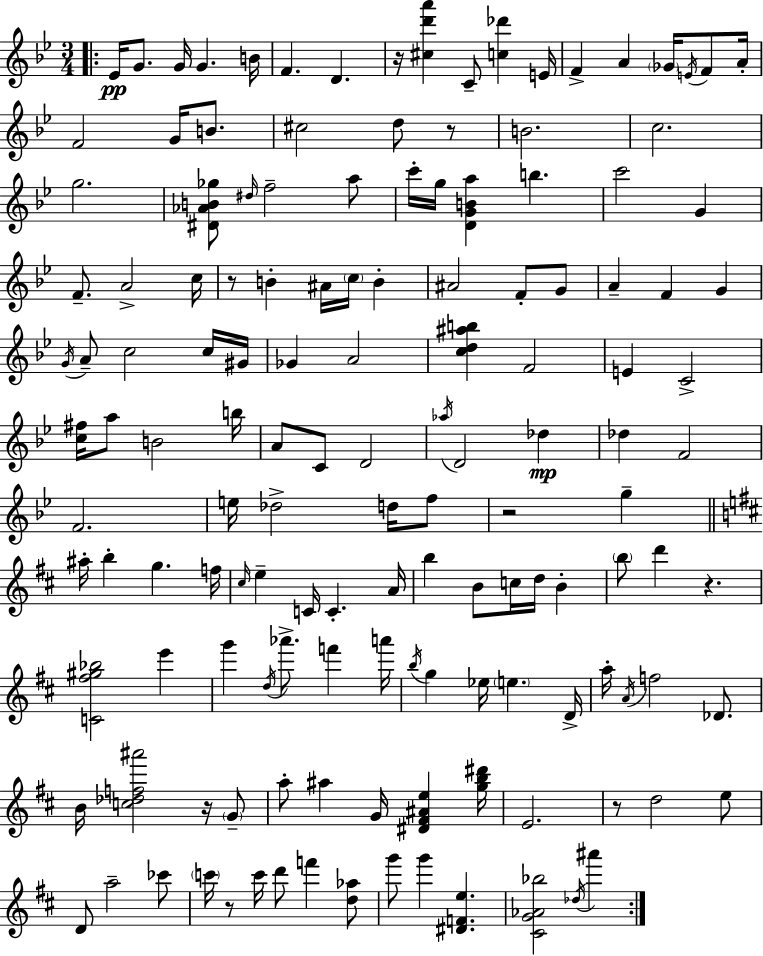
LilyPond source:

{
  \clef treble
  \numericTimeSignature
  \time 3/4
  \key g \minor
  \repeat volta 2 { \bar ".|:" ees'16\pp g'8. g'16 g'4. b'16 | f'4. d'4. | r16 <cis'' d''' a'''>4 c'8-- <c'' des'''>4 e'16 | f'4-> a'4 \parenthesize ges'16 \acciaccatura { e'16 } f'8 a'16-. | \break f'2 g'16 b'8. | cis''2 d''8 r8 | b'2. | c''2. | \break g''2. | <dis' aes' b' ges''>8 \grace { dis''16 } f''2-- a''8 | c'''16-. g''16 <d' g' b' a''>4 b''4. | c'''2 g'4 | \break f'8.-- a'2-> c''16 | r8 b'4-. ais'16 \parenthesize c''16 b'4-. | ais'2 f'8-. g'8 | a'4-- f'4 g'4 | \break \acciaccatura { g'16 } a'8-- c''2 c''16 gis'16 | ges'4 a'2 | <c'' d'' ais'' b''>4 f'2 | e'4 c'2-> | \break <c'' fis''>16 a''8 b'2 b''16 | a'8 c'8 d'2 | \acciaccatura { aes''16 } d'2 des''4\mp | des''4 f'2 | \break f'2. | e''16 des''2-> d''16 f''8 | r2 g''4-- | \bar "||" \break \key d \major ais''16-. b''4-. g''4. f''16 | \grace { cis''16 } e''4-- c'16 c'4.-. a'16 | b''4 b'8 c''16 d''16 b'4-. | \parenthesize b''8 d'''4 r4. | \break <c' fis'' gis'' bes''>2 e'''4 | g'''4 \acciaccatura { d''16 } aes'''8.-> f'''4 a'''16 | \acciaccatura { b''16 } g''4 ees''16 \parenthesize e''4. d'16-> | a''16-. \acciaccatura { a'16 } f''2 des'8. | \break b'16 <c'' des'' f'' ais'''>2 r16 \parenthesize g'8-- | a''8-. ais''4 g'16 <dis' fis' ais' e''>4 <g'' b'' dis'''>16 | e'2. | r8 d''2 e''8 | \break d'8 a''2-- ces'''8 | \parenthesize c'''16 r8 c'''16 d'''8 f'''4 <d'' aes''>8 | g'''8 g'''4 <dis' f' e''>4. | <cis' g' aes' bes''>2 \acciaccatura { des''16 } ais'''4 | \break }
}